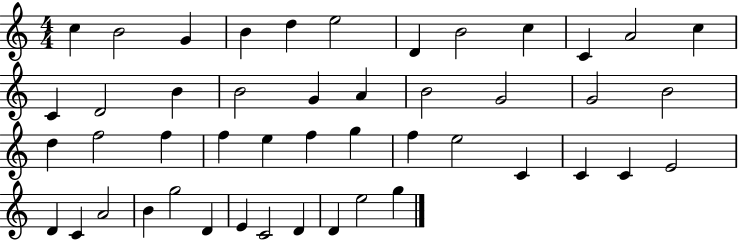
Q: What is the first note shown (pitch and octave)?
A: C5